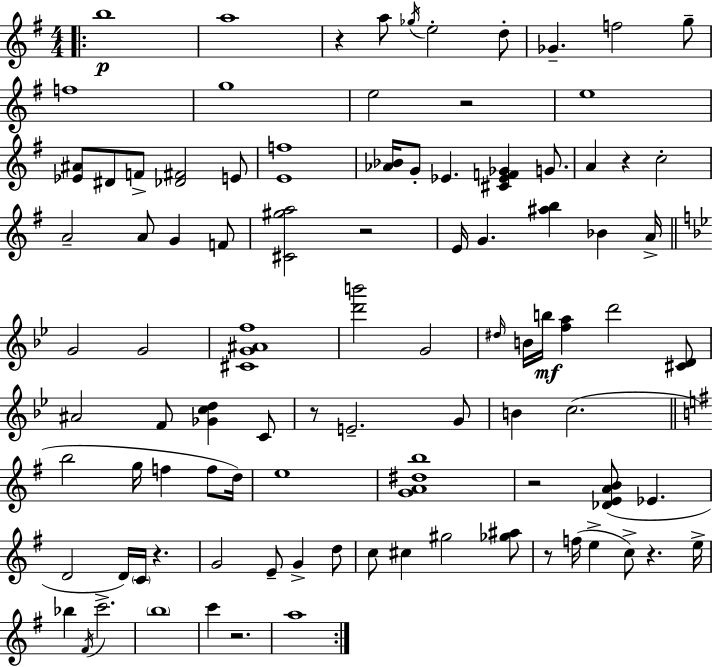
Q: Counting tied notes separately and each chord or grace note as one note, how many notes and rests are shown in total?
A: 95